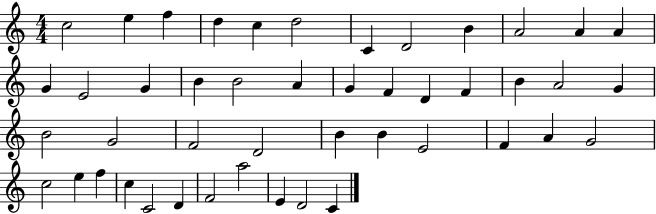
X:1
T:
M:4/4
L:1/8
K:C
c4 e2 f2 | d2 c2 d4 | C2 D4 B2 | A4 A2 A2 |
G2 E4 G2 | B2 B4 A2 | G2 F2 D2 F2 | B2 A4 G2 |
B4 G4 | F4 D4 | B2 B2 E4 | F2 A2 G4 |
c4 e2 f2 | c2 C4 D2 | F4 a4 | E2 D4 C2 |]